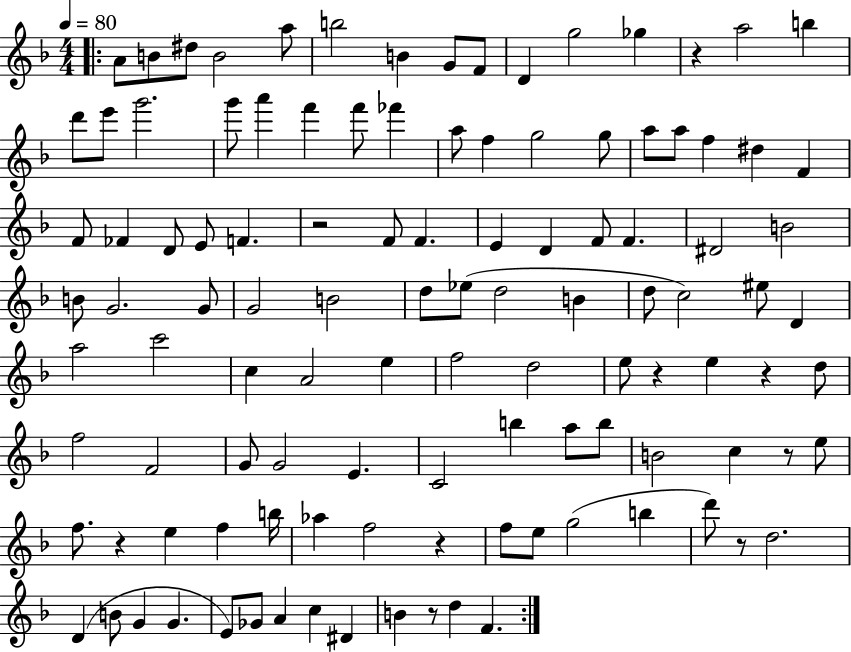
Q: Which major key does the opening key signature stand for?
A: F major